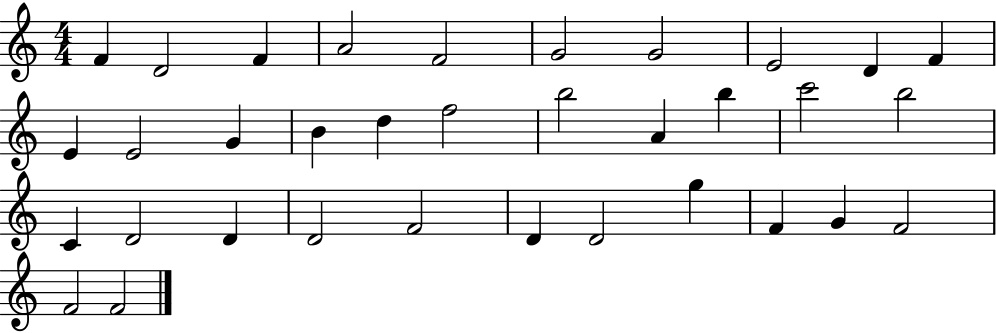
X:1
T:
M:4/4
L:1/8
K:C
F2 D4 F2 | A4 F4 | G4 G4 | E4 D2 F2 |
E2 E4 G2 | B2 d2 f4 | b4 A2 b2 | c'4 b4 |
C2 D4 D2 | D4 F4 | D2 D4 g2 | F2 G2 F4 |
F4 F4 |]